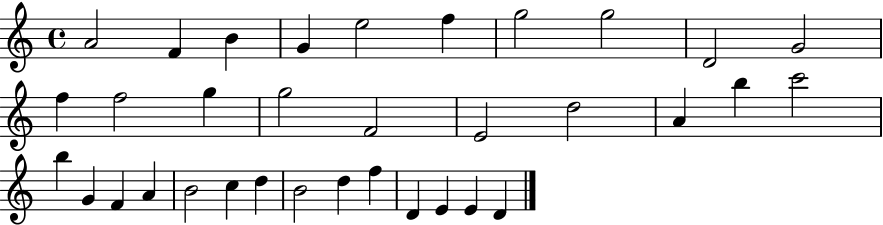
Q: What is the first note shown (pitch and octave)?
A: A4